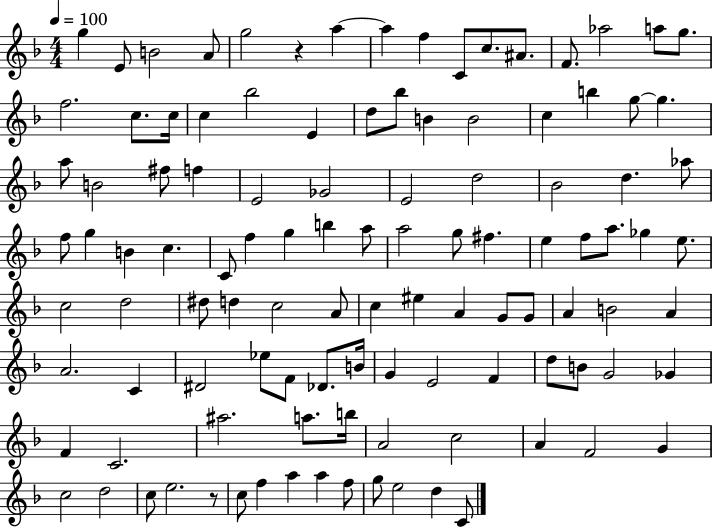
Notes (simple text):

G5/q E4/e B4/h A4/e G5/h R/q A5/q A5/q F5/q C4/e C5/e. A#4/e. F4/e. Ab5/h A5/e G5/e. F5/h. C5/e. C5/s C5/q Bb5/h E4/q D5/e Bb5/e B4/q B4/h C5/q B5/q G5/e G5/q. A5/e B4/h F#5/e F5/q E4/h Gb4/h E4/h D5/h Bb4/h D5/q. Ab5/e F5/e G5/q B4/q C5/q. C4/e F5/q G5/q B5/q A5/e A5/h G5/e F#5/q. E5/q F5/e A5/e. Gb5/q E5/e. C5/h D5/h D#5/e D5/q C5/h A4/e C5/q E#5/q A4/q G4/e G4/e A4/q B4/h A4/q A4/h. C4/q D#4/h Eb5/e F4/e Db4/e. B4/s G4/q E4/h F4/q D5/e B4/e G4/h Gb4/q F4/q C4/h. A#5/h. A5/e. B5/s A4/h C5/h A4/q F4/h G4/q C5/h D5/h C5/e E5/h. R/e C5/e F5/q A5/q A5/q F5/e G5/e E5/h D5/q C4/e